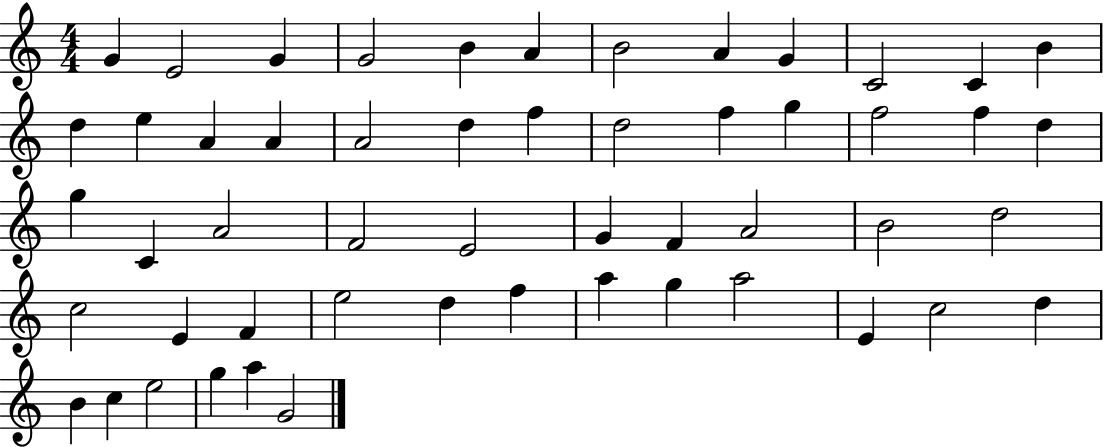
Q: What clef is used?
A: treble